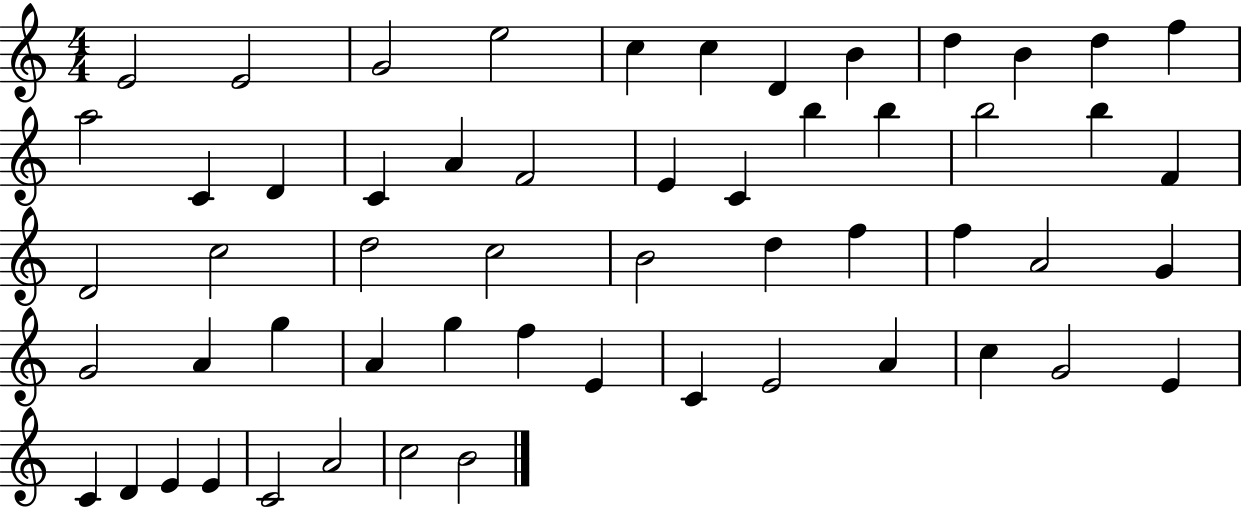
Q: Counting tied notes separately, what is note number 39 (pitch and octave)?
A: A4